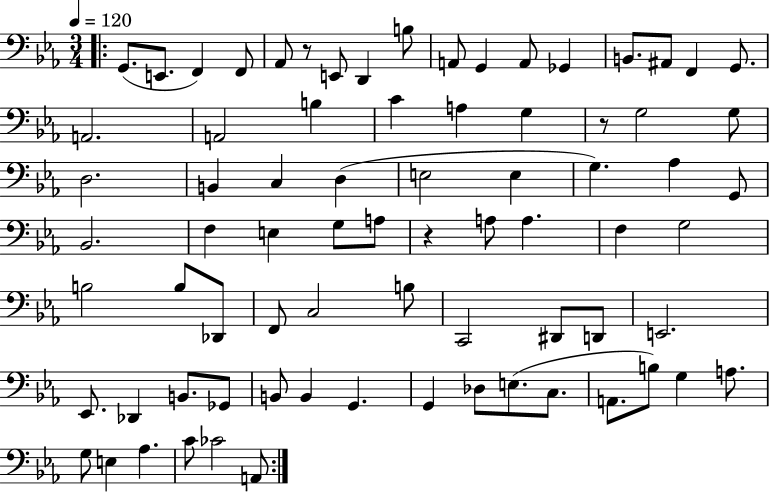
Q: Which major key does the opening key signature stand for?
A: Eb major